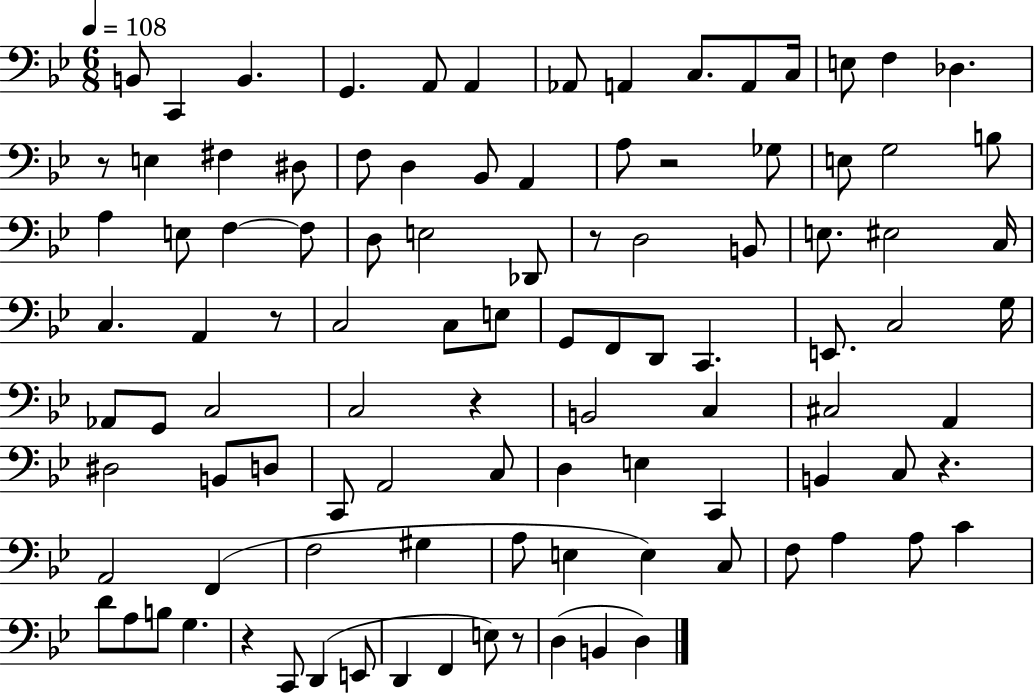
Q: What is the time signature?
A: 6/8